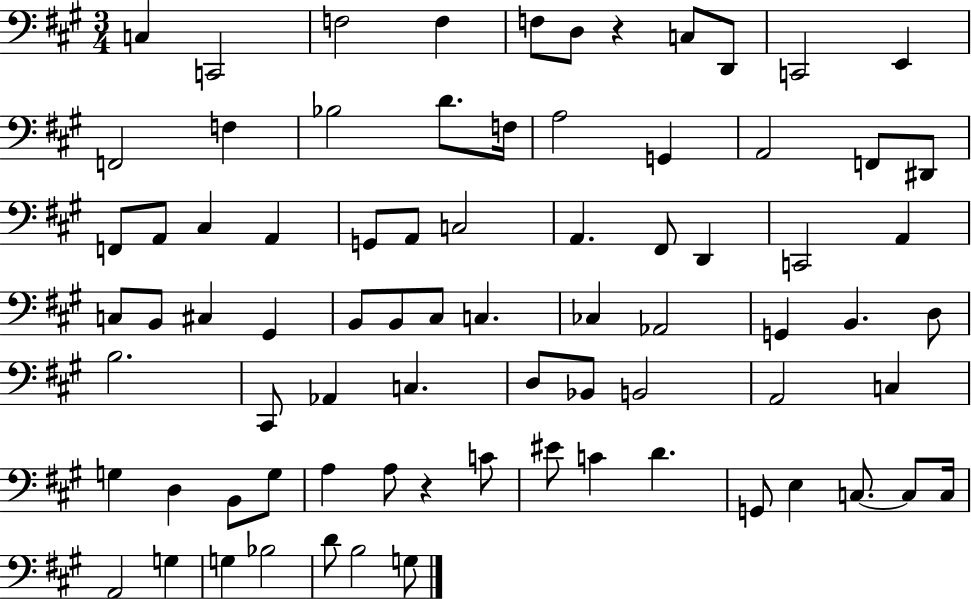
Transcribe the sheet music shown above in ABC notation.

X:1
T:
M:3/4
L:1/8
K:A clef=bass
=C,2 =C,,4 | =F,4 =F,2 | =F, D, z2 =C, D,, | =C,,4 E,,2 |
=F,,4 =F,2 | _B,4 D3/2 =F,/2 | A,4 =G,,2 | A,,4 =F,, ^D,, |
=F,, A,, C,2 A,,2 | =G,, A,, =C,4 | A,,3 F,, D,,2 | =C,,4 A,,2 |
=C, B,, ^C,2 G,,2 | B,, B,, C, =C,3 | _C,2 _A,,4 | =G,,2 B,,3 D, |
B,6 | C,, _A,,2 =C,3 | D, _B,, =B,,4 | A,,4 =C,2 |
=G,2 D,2 B,, =G, | A,2 A, z2 =C | ^E =C2 D3 | =G,, E,2 =C,3/2- =C, =C,/2 |
A,,4 =G,2 | =G,2 _B,4 | D B,4 =G, |]